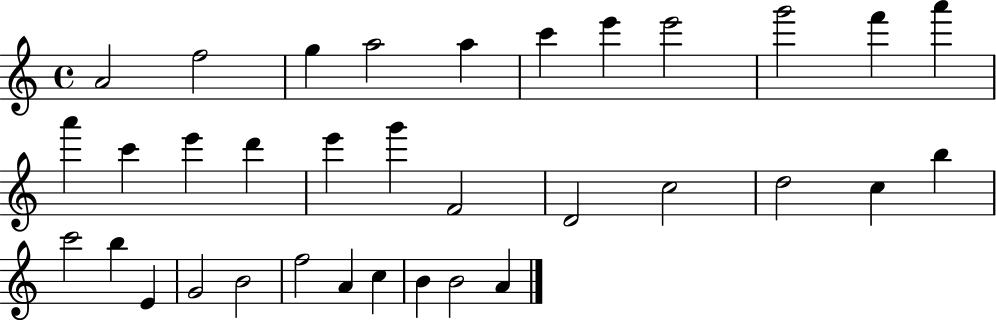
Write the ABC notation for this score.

X:1
T:
M:C
L:1/8
K:C
A4 f4 | g2 a4 a2 | c'2 e'2 e'4 | g'4 f'2 a'2 |
a'2 c'2 e'2 d'2 | e'2 g'2 F4 | D4 c4 | d4 c2 b2 |
c'4 b2 E2 | G4 B4 | f4 A2 c2 | B2 B4 A2 |]